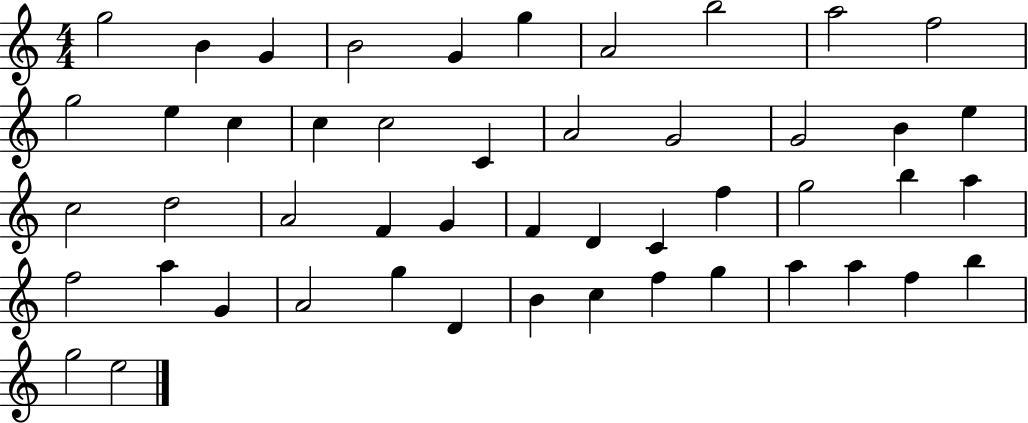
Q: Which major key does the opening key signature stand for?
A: C major